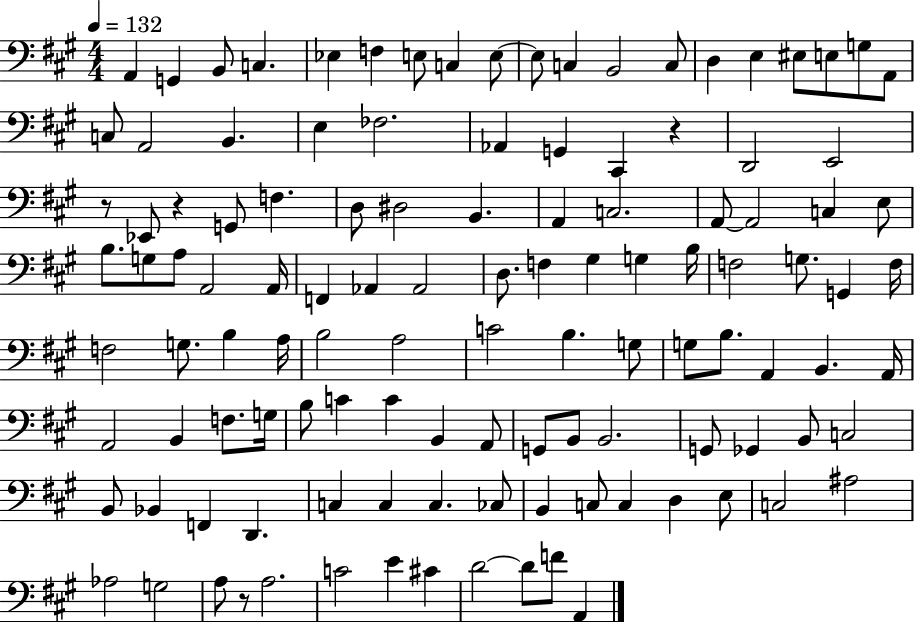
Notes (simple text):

A2/q G2/q B2/e C3/q. Eb3/q F3/q E3/e C3/q E3/e E3/e C3/q B2/h C3/e D3/q E3/q E#3/e E3/e G3/e A2/e C3/e A2/h B2/q. E3/q Fb3/h. Ab2/q G2/q C#2/q R/q D2/h E2/h R/e Eb2/e R/q G2/e F3/q. D3/e D#3/h B2/q. A2/q C3/h. A2/e A2/h C3/q E3/e B3/e. G3/e A3/e A2/h A2/s F2/q Ab2/q Ab2/h D3/e. F3/q G#3/q G3/q B3/s F3/h G3/e. G2/q F3/s F3/h G3/e. B3/q A3/s B3/h A3/h C4/h B3/q. G3/e G3/e B3/e. A2/q B2/q. A2/s A2/h B2/q F3/e. G3/s B3/e C4/q C4/q B2/q A2/e G2/e B2/e B2/h. G2/e Gb2/q B2/e C3/h B2/e Bb2/q F2/q D2/q. C3/q C3/q C3/q. Cb3/e B2/q C3/e C3/q D3/q E3/e C3/h A#3/h Ab3/h G3/h A3/e R/e A3/h. C4/h E4/q C#4/q D4/h D4/e F4/e A2/q